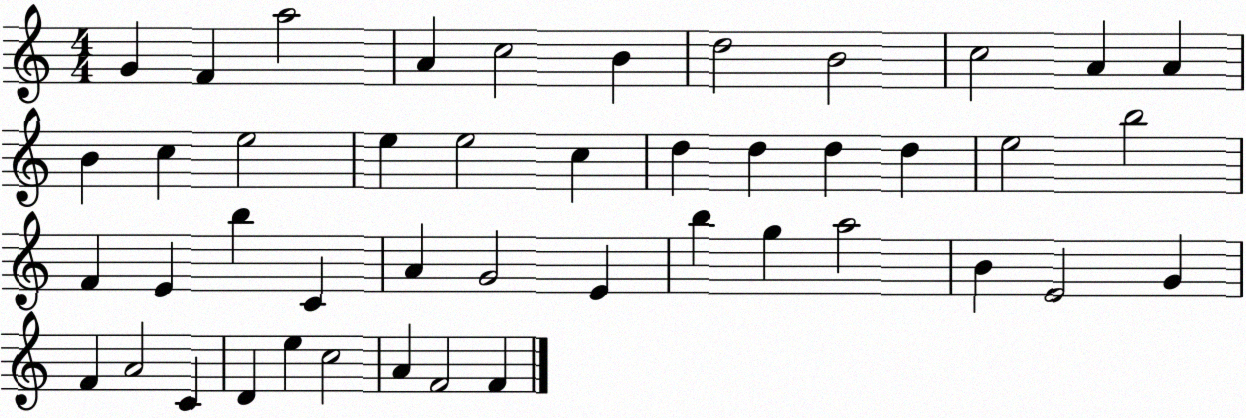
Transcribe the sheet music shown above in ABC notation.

X:1
T:
M:4/4
L:1/8
K:C
G2 F2 a4 | A2 c4 B2 | d4 B4 | c4 A2 A2 |
B2 c2 e4 | e2 e4 c2 | d2 d2 d2 d2 | e4 b4 |
F2 E2 b2 C2 | A2 G4 E2 | b2 g2 a4 | B2 E4 G2 |
F2 A4 C2 | D2 e2 c4 | A2 F4 F2 |]